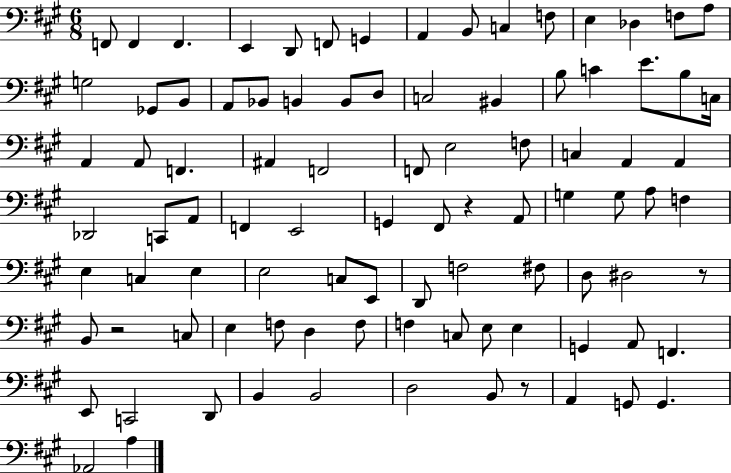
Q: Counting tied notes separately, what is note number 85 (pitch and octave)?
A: A2